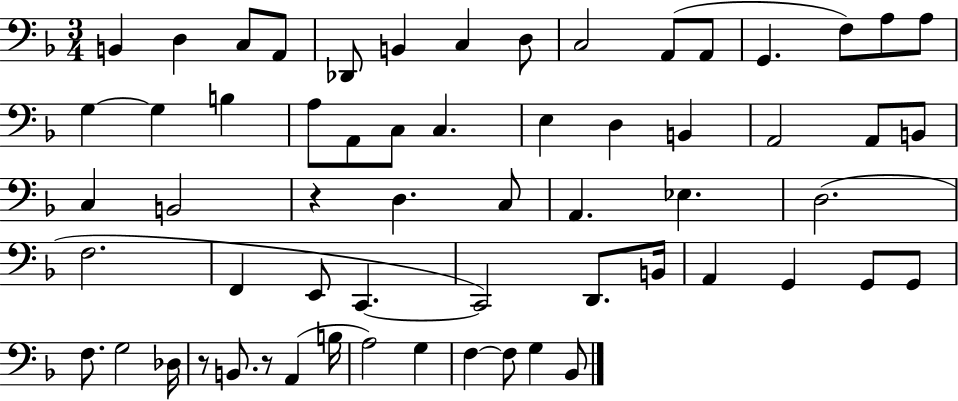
{
  \clef bass
  \numericTimeSignature
  \time 3/4
  \key f \major
  b,4 d4 c8 a,8 | des,8 b,4 c4 d8 | c2 a,8( a,8 | g,4. f8) a8 a8 | \break g4~ g4 b4 | a8 a,8 c8 c4. | e4 d4 b,4 | a,2 a,8 b,8 | \break c4 b,2 | r4 d4. c8 | a,4. ees4. | d2.( | \break f2. | f,4 e,8 c,4.~ | c,2) d,8. b,16 | a,4 g,4 g,8 g,8 | \break f8. g2 des16 | r8 b,8. r8 a,4( b16 | a2) g4 | f4~ f8 g4 bes,8 | \break \bar "|."
}